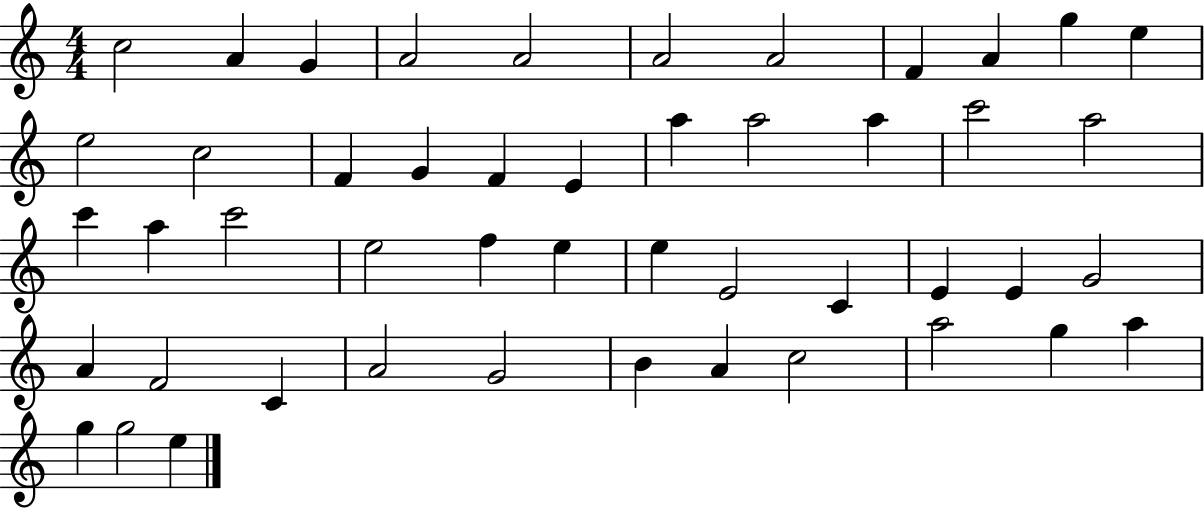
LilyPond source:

{
  \clef treble
  \numericTimeSignature
  \time 4/4
  \key c \major
  c''2 a'4 g'4 | a'2 a'2 | a'2 a'2 | f'4 a'4 g''4 e''4 | \break e''2 c''2 | f'4 g'4 f'4 e'4 | a''4 a''2 a''4 | c'''2 a''2 | \break c'''4 a''4 c'''2 | e''2 f''4 e''4 | e''4 e'2 c'4 | e'4 e'4 g'2 | \break a'4 f'2 c'4 | a'2 g'2 | b'4 a'4 c''2 | a''2 g''4 a''4 | \break g''4 g''2 e''4 | \bar "|."
}